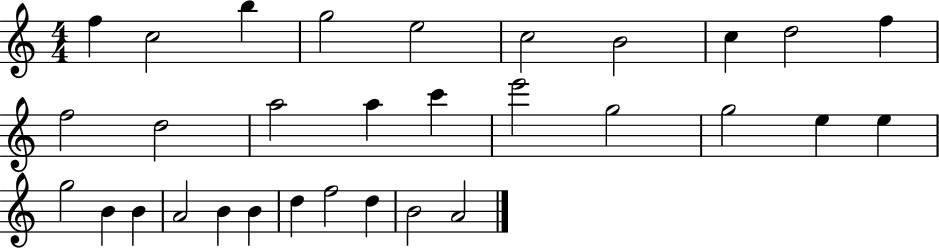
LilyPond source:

{
  \clef treble
  \numericTimeSignature
  \time 4/4
  \key c \major
  f''4 c''2 b''4 | g''2 e''2 | c''2 b'2 | c''4 d''2 f''4 | \break f''2 d''2 | a''2 a''4 c'''4 | e'''2 g''2 | g''2 e''4 e''4 | \break g''2 b'4 b'4 | a'2 b'4 b'4 | d''4 f''2 d''4 | b'2 a'2 | \break \bar "|."
}